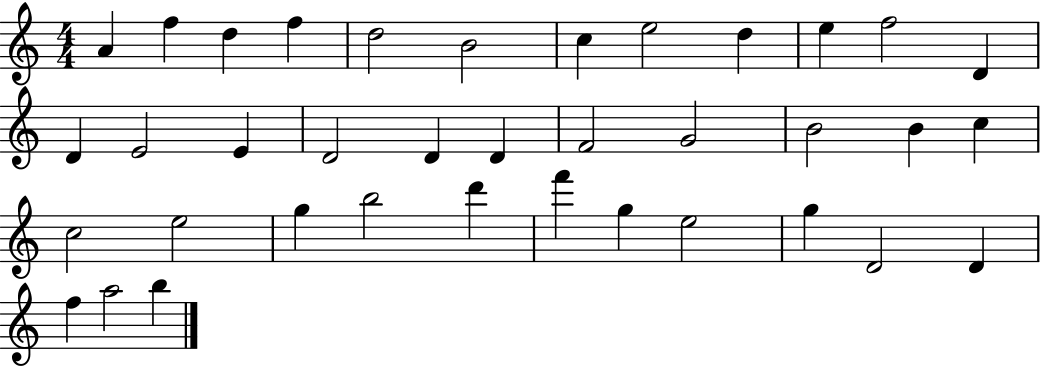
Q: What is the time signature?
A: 4/4